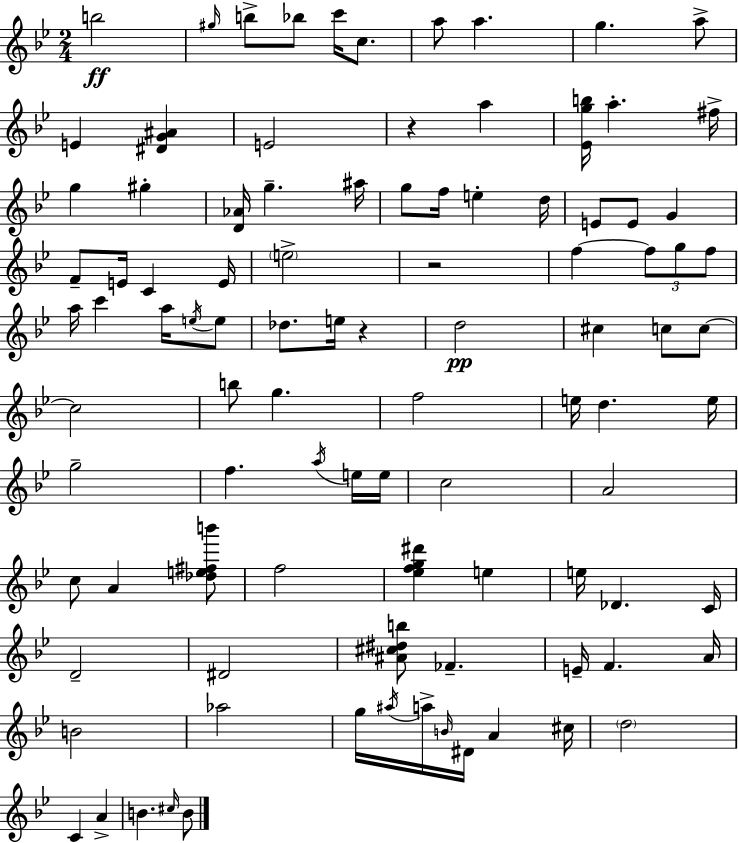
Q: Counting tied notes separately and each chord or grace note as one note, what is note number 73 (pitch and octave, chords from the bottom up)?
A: D4